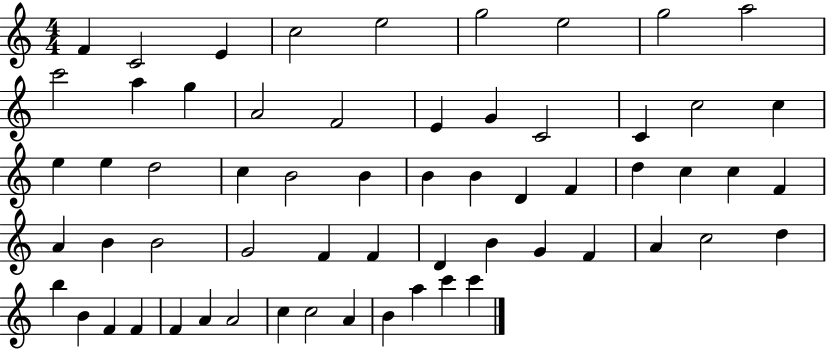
{
  \clef treble
  \numericTimeSignature
  \time 4/4
  \key c \major
  f'4 c'2 e'4 | c''2 e''2 | g''2 e''2 | g''2 a''2 | \break c'''2 a''4 g''4 | a'2 f'2 | e'4 g'4 c'2 | c'4 c''2 c''4 | \break e''4 e''4 d''2 | c''4 b'2 b'4 | b'4 b'4 d'4 f'4 | d''4 c''4 c''4 f'4 | \break a'4 b'4 b'2 | g'2 f'4 f'4 | d'4 b'4 g'4 f'4 | a'4 c''2 d''4 | \break b''4 b'4 f'4 f'4 | f'4 a'4 a'2 | c''4 c''2 a'4 | b'4 a''4 c'''4 c'''4 | \break \bar "|."
}